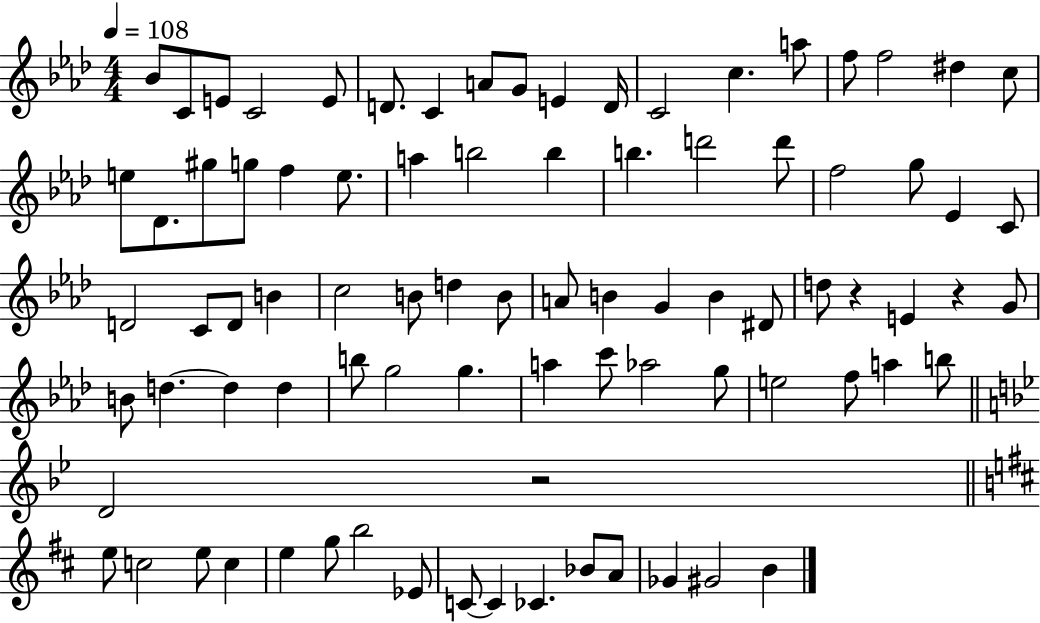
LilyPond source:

{
  \clef treble
  \numericTimeSignature
  \time 4/4
  \key aes \major
  \tempo 4 = 108
  bes'8 c'8 e'8 c'2 e'8 | d'8. c'4 a'8 g'8 e'4 d'16 | c'2 c''4. a''8 | f''8 f''2 dis''4 c''8 | \break e''8 des'8. gis''8 g''8 f''4 e''8. | a''4 b''2 b''4 | b''4. d'''2 d'''8 | f''2 g''8 ees'4 c'8 | \break d'2 c'8 d'8 b'4 | c''2 b'8 d''4 b'8 | a'8 b'4 g'4 b'4 dis'8 | d''8 r4 e'4 r4 g'8 | \break b'8 d''4.~ d''4 d''4 | b''8 g''2 g''4. | a''4 c'''8 aes''2 g''8 | e''2 f''8 a''4 b''8 | \break \bar "||" \break \key bes \major d'2 r2 | \bar "||" \break \key d \major e''8 c''2 e''8 c''4 | e''4 g''8 b''2 ees'8 | c'8~ c'4 ces'4. bes'8 a'8 | ges'4 gis'2 b'4 | \break \bar "|."
}